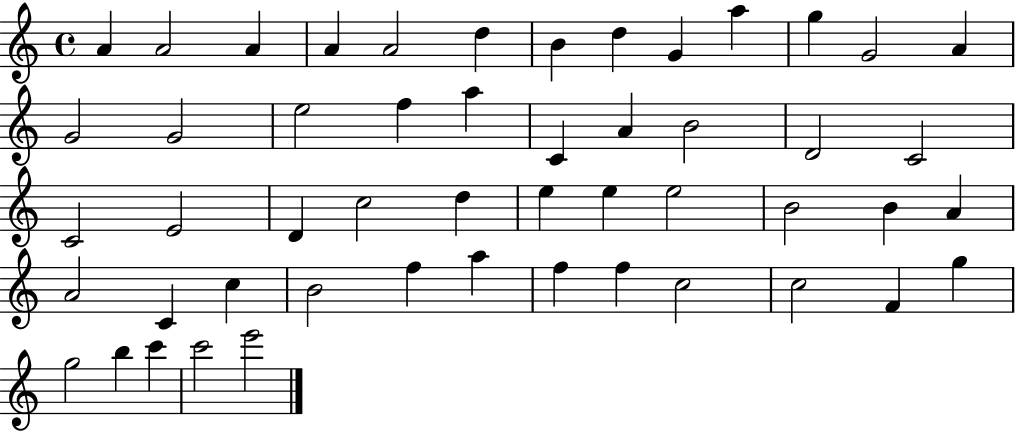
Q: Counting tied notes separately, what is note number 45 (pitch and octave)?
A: F4